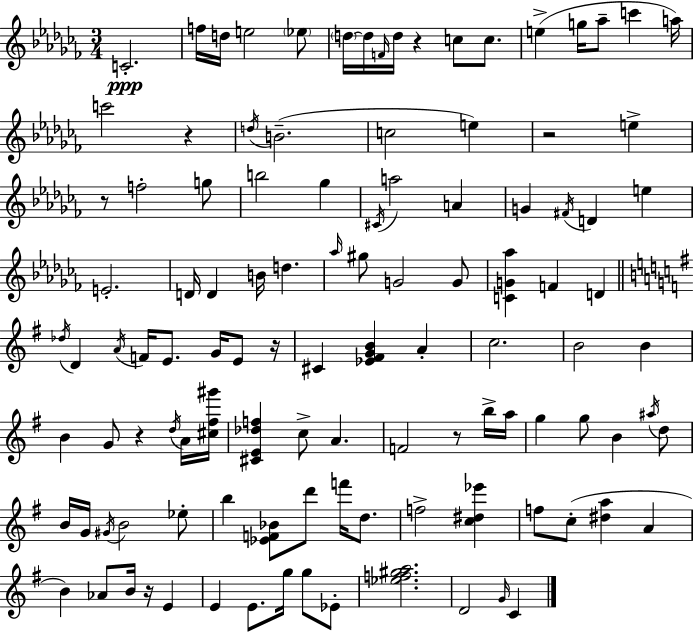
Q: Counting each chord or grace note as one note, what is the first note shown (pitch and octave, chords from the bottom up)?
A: C4